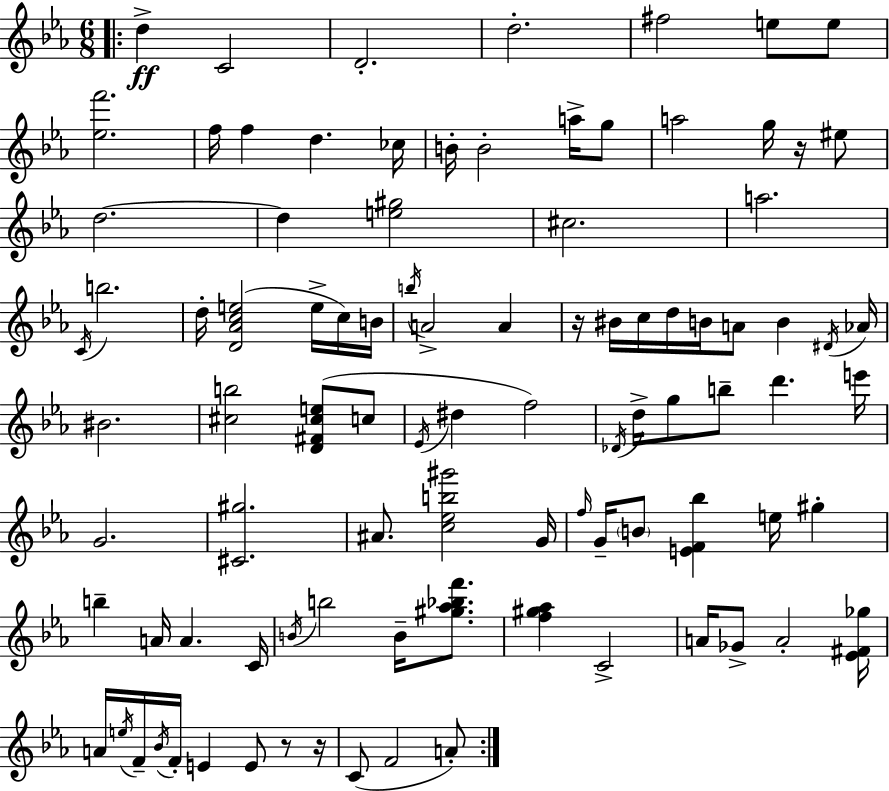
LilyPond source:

{
  \clef treble
  \numericTimeSignature
  \time 6/8
  \key ees \major
  \repeat volta 2 { \bar ".|:" d''4->\ff c'2 | d'2.-. | d''2.-. | fis''2 e''8 e''8 | \break <ees'' f'''>2. | f''16 f''4 d''4. ces''16 | b'16-. b'2-. a''16-> g''8 | a''2 g''16 r16 eis''8 | \break d''2.~ | d''4 <e'' gis''>2 | cis''2. | a''2. | \break \acciaccatura { c'16 } b''2. | d''16-. <d' aes' c'' e''>2( e''16-> c''16) b'16 | \acciaccatura { b''16 } a'2-> a'4 | r16 bis'16 c''16 d''16 b'16 a'8 b'4 \acciaccatura { dis'16 } aes'16 | \break bis'2. | <cis'' b''>2 <d' fis' cis'' e''>8( c''8 | \acciaccatura { ees'16 } dis''4 f''2) | \acciaccatura { des'16 } d''16-> g''8 b''8-- d'''4. e'''16 | \break g'2. | <cis' gis''>2. | ais'8. <c'' ees'' b'' gis'''>2 g'16 | \grace { f''16 } g'16-- \parenthesize b'8 <e' f' bes''>4 e''16 gis''4-. | \break b''4-- a'16 a'4. c'16 | \acciaccatura { b'16 } b''2 b'16-- <gis'' aes'' bes'' f'''>8. | <f'' gis'' aes''>4 c'2-> | a'16 ges'8-> a'2-. <ees' fis' ges''>16 | \break a'16 \acciaccatura { e''16 } f'16-- \acciaccatura { bes'16 } f'16-. e'4 e'8 r8 r16 | c'8( f'2 a'8-.) | }
}